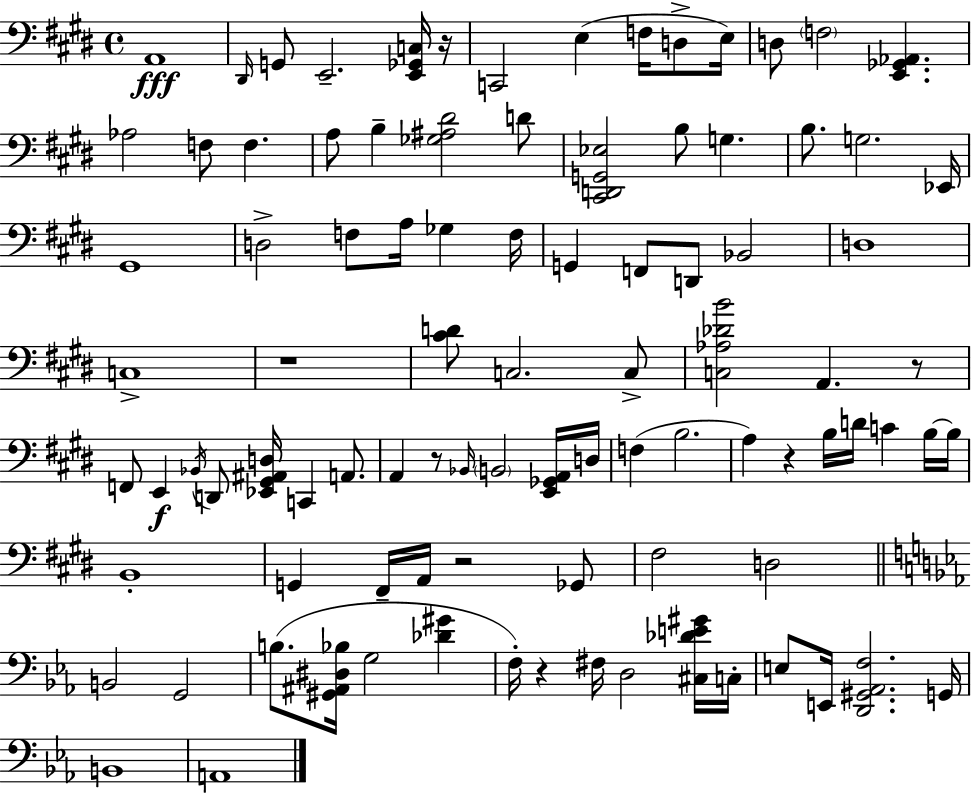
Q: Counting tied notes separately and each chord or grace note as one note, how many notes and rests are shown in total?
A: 94